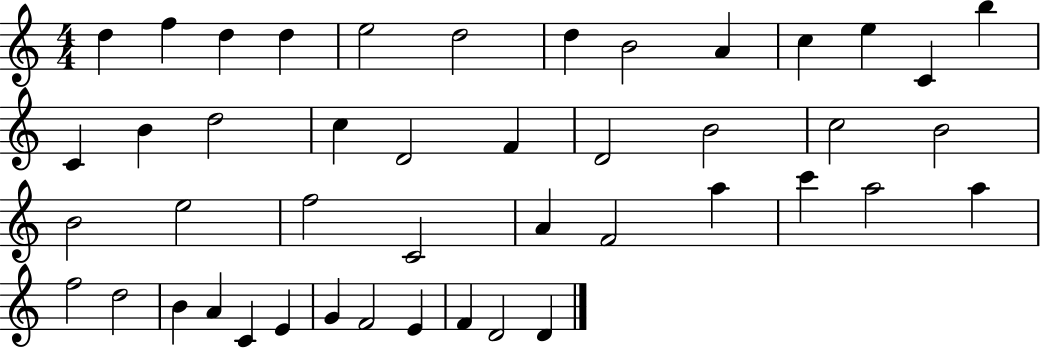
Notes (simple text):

D5/q F5/q D5/q D5/q E5/h D5/h D5/q B4/h A4/q C5/q E5/q C4/q B5/q C4/q B4/q D5/h C5/q D4/h F4/q D4/h B4/h C5/h B4/h B4/h E5/h F5/h C4/h A4/q F4/h A5/q C6/q A5/h A5/q F5/h D5/h B4/q A4/q C4/q E4/q G4/q F4/h E4/q F4/q D4/h D4/q